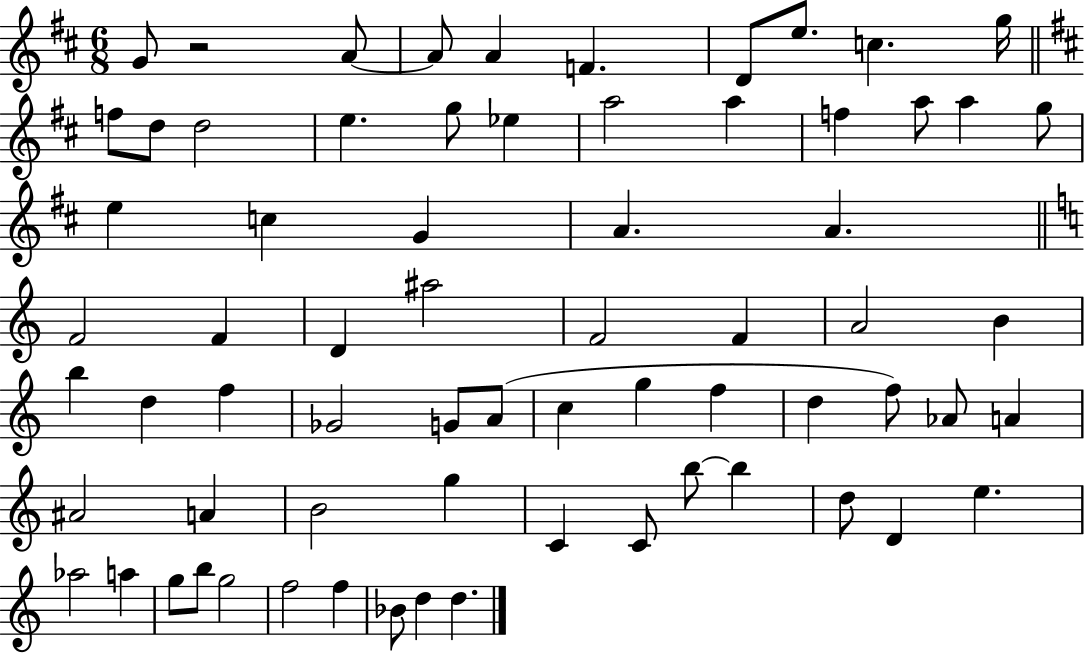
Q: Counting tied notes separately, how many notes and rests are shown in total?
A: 69